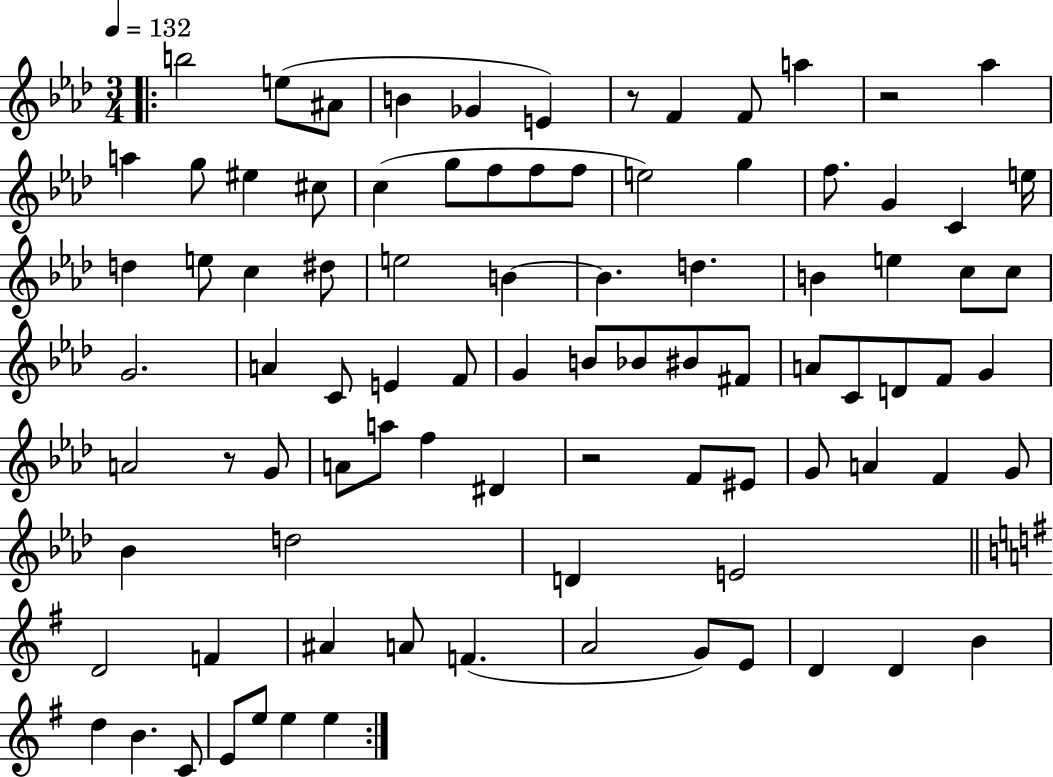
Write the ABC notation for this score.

X:1
T:
M:3/4
L:1/8
Q:1/4=132
K:Ab
|: =b4 (=e ^A | =B2 _G2 =E2) | z F2 F =a2 | z4 a2 |
=a2 g ^e2 ^c | (c2 g f f f | =e4) g2 | f3/2 G2 C2 =e/2 |
=d2 =e c2 ^d | =e4 =B2- | =B3 =d3 | =B2 =e2 c c |
G6 | =A2 C =E2 F | G2 =B _B ^B ^F | =A C =D F G2 |
=A4 z G | =A =a f2 ^D2 | z4 F ^E | G =A2 F2 G |
B2 =d4 | =D2 =E4 ||
K:G
D4 =F2 | ^A2 =A (=F3 | A4 G) E | D2 D2 B2 |
d2 B3 C | E e e2 e2 :|